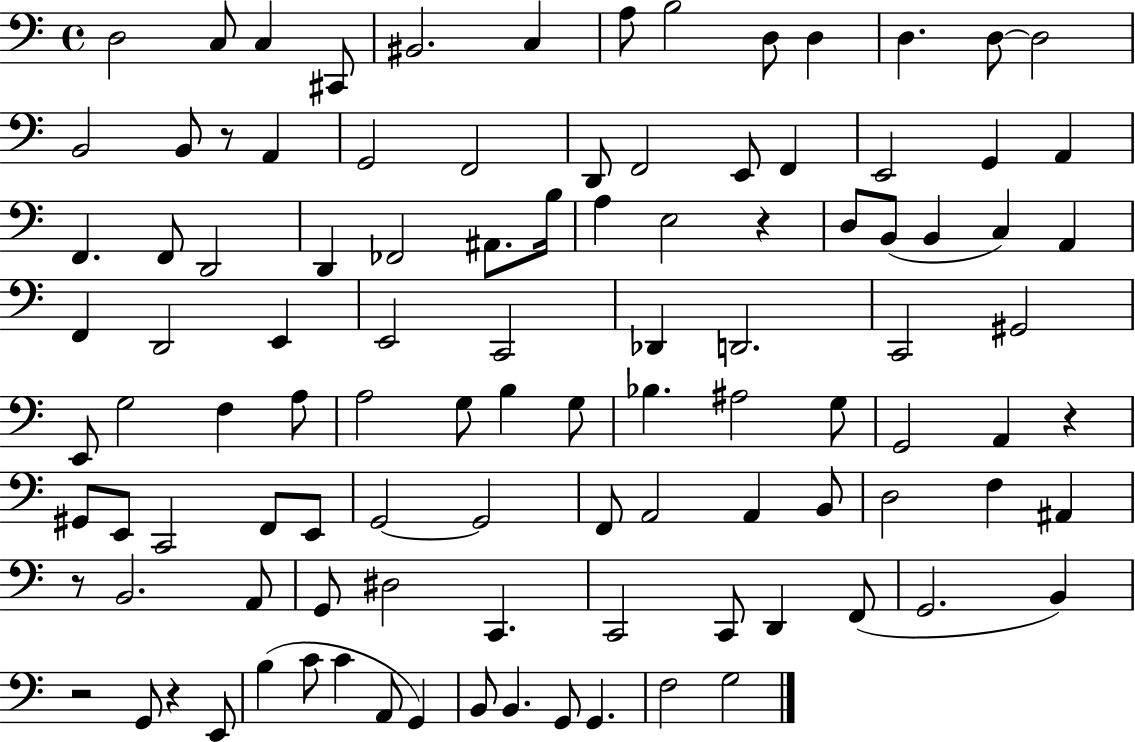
X:1
T:
M:C
L:1/8
K:C clef=bass
D,4 C, C,2 ^C,, | ^B,,6 C,2 | A, B,4 D, D,2 | D,3 D,- D,4 |
B,,4 B,, z A,,2 | G,,4 F,,4 | D,, F,,4 E,, F,,2 | E,,4 G,,2 A,,2 |
F,,3 F,, D,,4 | D,,2 _F,,4 ^A,,3/2 B,/2 | A,2 E,4 z2 | D, (B,, B,,2 C,2) A,,2 |
F,,2 D,,4 E,,2 | E,,4 C,,4 | _D,,2 =D,,6 | C,,4 ^G,,4 |
E,, G,4 F,2 A, | A,4 G, B,2 G, | _B,3 ^A,4 G, | G,,4 A,,2 z2 |
^G,, E,, C,,4 F,, E,, | G,,4- G,,4 | F,, A,,4 A,,2 B,, | D,4 F,2 ^A,,2 |
z B,,6 A,, | G,, ^D,4 C,,3 | C,,4 C,, D,,2 (F,, | G,,6 B,,2) |
z4 G,, z2 E,, | (B,2 C C2 A,, G,,2) | B,, B,,3 G,, G,,3 | F,4 G,4 |]